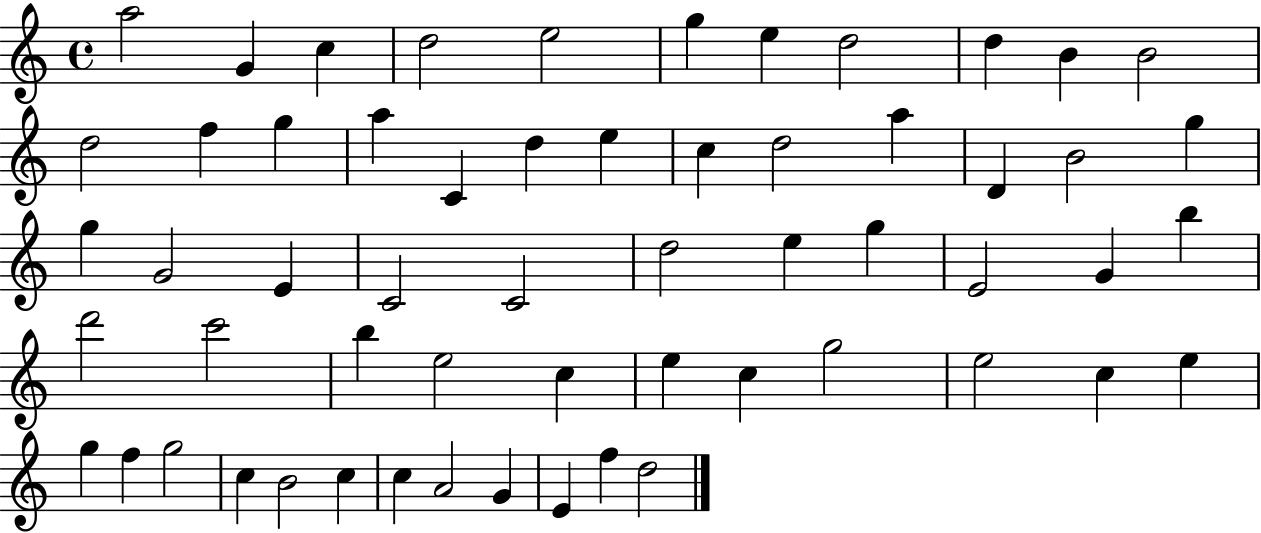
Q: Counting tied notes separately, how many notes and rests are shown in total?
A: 58